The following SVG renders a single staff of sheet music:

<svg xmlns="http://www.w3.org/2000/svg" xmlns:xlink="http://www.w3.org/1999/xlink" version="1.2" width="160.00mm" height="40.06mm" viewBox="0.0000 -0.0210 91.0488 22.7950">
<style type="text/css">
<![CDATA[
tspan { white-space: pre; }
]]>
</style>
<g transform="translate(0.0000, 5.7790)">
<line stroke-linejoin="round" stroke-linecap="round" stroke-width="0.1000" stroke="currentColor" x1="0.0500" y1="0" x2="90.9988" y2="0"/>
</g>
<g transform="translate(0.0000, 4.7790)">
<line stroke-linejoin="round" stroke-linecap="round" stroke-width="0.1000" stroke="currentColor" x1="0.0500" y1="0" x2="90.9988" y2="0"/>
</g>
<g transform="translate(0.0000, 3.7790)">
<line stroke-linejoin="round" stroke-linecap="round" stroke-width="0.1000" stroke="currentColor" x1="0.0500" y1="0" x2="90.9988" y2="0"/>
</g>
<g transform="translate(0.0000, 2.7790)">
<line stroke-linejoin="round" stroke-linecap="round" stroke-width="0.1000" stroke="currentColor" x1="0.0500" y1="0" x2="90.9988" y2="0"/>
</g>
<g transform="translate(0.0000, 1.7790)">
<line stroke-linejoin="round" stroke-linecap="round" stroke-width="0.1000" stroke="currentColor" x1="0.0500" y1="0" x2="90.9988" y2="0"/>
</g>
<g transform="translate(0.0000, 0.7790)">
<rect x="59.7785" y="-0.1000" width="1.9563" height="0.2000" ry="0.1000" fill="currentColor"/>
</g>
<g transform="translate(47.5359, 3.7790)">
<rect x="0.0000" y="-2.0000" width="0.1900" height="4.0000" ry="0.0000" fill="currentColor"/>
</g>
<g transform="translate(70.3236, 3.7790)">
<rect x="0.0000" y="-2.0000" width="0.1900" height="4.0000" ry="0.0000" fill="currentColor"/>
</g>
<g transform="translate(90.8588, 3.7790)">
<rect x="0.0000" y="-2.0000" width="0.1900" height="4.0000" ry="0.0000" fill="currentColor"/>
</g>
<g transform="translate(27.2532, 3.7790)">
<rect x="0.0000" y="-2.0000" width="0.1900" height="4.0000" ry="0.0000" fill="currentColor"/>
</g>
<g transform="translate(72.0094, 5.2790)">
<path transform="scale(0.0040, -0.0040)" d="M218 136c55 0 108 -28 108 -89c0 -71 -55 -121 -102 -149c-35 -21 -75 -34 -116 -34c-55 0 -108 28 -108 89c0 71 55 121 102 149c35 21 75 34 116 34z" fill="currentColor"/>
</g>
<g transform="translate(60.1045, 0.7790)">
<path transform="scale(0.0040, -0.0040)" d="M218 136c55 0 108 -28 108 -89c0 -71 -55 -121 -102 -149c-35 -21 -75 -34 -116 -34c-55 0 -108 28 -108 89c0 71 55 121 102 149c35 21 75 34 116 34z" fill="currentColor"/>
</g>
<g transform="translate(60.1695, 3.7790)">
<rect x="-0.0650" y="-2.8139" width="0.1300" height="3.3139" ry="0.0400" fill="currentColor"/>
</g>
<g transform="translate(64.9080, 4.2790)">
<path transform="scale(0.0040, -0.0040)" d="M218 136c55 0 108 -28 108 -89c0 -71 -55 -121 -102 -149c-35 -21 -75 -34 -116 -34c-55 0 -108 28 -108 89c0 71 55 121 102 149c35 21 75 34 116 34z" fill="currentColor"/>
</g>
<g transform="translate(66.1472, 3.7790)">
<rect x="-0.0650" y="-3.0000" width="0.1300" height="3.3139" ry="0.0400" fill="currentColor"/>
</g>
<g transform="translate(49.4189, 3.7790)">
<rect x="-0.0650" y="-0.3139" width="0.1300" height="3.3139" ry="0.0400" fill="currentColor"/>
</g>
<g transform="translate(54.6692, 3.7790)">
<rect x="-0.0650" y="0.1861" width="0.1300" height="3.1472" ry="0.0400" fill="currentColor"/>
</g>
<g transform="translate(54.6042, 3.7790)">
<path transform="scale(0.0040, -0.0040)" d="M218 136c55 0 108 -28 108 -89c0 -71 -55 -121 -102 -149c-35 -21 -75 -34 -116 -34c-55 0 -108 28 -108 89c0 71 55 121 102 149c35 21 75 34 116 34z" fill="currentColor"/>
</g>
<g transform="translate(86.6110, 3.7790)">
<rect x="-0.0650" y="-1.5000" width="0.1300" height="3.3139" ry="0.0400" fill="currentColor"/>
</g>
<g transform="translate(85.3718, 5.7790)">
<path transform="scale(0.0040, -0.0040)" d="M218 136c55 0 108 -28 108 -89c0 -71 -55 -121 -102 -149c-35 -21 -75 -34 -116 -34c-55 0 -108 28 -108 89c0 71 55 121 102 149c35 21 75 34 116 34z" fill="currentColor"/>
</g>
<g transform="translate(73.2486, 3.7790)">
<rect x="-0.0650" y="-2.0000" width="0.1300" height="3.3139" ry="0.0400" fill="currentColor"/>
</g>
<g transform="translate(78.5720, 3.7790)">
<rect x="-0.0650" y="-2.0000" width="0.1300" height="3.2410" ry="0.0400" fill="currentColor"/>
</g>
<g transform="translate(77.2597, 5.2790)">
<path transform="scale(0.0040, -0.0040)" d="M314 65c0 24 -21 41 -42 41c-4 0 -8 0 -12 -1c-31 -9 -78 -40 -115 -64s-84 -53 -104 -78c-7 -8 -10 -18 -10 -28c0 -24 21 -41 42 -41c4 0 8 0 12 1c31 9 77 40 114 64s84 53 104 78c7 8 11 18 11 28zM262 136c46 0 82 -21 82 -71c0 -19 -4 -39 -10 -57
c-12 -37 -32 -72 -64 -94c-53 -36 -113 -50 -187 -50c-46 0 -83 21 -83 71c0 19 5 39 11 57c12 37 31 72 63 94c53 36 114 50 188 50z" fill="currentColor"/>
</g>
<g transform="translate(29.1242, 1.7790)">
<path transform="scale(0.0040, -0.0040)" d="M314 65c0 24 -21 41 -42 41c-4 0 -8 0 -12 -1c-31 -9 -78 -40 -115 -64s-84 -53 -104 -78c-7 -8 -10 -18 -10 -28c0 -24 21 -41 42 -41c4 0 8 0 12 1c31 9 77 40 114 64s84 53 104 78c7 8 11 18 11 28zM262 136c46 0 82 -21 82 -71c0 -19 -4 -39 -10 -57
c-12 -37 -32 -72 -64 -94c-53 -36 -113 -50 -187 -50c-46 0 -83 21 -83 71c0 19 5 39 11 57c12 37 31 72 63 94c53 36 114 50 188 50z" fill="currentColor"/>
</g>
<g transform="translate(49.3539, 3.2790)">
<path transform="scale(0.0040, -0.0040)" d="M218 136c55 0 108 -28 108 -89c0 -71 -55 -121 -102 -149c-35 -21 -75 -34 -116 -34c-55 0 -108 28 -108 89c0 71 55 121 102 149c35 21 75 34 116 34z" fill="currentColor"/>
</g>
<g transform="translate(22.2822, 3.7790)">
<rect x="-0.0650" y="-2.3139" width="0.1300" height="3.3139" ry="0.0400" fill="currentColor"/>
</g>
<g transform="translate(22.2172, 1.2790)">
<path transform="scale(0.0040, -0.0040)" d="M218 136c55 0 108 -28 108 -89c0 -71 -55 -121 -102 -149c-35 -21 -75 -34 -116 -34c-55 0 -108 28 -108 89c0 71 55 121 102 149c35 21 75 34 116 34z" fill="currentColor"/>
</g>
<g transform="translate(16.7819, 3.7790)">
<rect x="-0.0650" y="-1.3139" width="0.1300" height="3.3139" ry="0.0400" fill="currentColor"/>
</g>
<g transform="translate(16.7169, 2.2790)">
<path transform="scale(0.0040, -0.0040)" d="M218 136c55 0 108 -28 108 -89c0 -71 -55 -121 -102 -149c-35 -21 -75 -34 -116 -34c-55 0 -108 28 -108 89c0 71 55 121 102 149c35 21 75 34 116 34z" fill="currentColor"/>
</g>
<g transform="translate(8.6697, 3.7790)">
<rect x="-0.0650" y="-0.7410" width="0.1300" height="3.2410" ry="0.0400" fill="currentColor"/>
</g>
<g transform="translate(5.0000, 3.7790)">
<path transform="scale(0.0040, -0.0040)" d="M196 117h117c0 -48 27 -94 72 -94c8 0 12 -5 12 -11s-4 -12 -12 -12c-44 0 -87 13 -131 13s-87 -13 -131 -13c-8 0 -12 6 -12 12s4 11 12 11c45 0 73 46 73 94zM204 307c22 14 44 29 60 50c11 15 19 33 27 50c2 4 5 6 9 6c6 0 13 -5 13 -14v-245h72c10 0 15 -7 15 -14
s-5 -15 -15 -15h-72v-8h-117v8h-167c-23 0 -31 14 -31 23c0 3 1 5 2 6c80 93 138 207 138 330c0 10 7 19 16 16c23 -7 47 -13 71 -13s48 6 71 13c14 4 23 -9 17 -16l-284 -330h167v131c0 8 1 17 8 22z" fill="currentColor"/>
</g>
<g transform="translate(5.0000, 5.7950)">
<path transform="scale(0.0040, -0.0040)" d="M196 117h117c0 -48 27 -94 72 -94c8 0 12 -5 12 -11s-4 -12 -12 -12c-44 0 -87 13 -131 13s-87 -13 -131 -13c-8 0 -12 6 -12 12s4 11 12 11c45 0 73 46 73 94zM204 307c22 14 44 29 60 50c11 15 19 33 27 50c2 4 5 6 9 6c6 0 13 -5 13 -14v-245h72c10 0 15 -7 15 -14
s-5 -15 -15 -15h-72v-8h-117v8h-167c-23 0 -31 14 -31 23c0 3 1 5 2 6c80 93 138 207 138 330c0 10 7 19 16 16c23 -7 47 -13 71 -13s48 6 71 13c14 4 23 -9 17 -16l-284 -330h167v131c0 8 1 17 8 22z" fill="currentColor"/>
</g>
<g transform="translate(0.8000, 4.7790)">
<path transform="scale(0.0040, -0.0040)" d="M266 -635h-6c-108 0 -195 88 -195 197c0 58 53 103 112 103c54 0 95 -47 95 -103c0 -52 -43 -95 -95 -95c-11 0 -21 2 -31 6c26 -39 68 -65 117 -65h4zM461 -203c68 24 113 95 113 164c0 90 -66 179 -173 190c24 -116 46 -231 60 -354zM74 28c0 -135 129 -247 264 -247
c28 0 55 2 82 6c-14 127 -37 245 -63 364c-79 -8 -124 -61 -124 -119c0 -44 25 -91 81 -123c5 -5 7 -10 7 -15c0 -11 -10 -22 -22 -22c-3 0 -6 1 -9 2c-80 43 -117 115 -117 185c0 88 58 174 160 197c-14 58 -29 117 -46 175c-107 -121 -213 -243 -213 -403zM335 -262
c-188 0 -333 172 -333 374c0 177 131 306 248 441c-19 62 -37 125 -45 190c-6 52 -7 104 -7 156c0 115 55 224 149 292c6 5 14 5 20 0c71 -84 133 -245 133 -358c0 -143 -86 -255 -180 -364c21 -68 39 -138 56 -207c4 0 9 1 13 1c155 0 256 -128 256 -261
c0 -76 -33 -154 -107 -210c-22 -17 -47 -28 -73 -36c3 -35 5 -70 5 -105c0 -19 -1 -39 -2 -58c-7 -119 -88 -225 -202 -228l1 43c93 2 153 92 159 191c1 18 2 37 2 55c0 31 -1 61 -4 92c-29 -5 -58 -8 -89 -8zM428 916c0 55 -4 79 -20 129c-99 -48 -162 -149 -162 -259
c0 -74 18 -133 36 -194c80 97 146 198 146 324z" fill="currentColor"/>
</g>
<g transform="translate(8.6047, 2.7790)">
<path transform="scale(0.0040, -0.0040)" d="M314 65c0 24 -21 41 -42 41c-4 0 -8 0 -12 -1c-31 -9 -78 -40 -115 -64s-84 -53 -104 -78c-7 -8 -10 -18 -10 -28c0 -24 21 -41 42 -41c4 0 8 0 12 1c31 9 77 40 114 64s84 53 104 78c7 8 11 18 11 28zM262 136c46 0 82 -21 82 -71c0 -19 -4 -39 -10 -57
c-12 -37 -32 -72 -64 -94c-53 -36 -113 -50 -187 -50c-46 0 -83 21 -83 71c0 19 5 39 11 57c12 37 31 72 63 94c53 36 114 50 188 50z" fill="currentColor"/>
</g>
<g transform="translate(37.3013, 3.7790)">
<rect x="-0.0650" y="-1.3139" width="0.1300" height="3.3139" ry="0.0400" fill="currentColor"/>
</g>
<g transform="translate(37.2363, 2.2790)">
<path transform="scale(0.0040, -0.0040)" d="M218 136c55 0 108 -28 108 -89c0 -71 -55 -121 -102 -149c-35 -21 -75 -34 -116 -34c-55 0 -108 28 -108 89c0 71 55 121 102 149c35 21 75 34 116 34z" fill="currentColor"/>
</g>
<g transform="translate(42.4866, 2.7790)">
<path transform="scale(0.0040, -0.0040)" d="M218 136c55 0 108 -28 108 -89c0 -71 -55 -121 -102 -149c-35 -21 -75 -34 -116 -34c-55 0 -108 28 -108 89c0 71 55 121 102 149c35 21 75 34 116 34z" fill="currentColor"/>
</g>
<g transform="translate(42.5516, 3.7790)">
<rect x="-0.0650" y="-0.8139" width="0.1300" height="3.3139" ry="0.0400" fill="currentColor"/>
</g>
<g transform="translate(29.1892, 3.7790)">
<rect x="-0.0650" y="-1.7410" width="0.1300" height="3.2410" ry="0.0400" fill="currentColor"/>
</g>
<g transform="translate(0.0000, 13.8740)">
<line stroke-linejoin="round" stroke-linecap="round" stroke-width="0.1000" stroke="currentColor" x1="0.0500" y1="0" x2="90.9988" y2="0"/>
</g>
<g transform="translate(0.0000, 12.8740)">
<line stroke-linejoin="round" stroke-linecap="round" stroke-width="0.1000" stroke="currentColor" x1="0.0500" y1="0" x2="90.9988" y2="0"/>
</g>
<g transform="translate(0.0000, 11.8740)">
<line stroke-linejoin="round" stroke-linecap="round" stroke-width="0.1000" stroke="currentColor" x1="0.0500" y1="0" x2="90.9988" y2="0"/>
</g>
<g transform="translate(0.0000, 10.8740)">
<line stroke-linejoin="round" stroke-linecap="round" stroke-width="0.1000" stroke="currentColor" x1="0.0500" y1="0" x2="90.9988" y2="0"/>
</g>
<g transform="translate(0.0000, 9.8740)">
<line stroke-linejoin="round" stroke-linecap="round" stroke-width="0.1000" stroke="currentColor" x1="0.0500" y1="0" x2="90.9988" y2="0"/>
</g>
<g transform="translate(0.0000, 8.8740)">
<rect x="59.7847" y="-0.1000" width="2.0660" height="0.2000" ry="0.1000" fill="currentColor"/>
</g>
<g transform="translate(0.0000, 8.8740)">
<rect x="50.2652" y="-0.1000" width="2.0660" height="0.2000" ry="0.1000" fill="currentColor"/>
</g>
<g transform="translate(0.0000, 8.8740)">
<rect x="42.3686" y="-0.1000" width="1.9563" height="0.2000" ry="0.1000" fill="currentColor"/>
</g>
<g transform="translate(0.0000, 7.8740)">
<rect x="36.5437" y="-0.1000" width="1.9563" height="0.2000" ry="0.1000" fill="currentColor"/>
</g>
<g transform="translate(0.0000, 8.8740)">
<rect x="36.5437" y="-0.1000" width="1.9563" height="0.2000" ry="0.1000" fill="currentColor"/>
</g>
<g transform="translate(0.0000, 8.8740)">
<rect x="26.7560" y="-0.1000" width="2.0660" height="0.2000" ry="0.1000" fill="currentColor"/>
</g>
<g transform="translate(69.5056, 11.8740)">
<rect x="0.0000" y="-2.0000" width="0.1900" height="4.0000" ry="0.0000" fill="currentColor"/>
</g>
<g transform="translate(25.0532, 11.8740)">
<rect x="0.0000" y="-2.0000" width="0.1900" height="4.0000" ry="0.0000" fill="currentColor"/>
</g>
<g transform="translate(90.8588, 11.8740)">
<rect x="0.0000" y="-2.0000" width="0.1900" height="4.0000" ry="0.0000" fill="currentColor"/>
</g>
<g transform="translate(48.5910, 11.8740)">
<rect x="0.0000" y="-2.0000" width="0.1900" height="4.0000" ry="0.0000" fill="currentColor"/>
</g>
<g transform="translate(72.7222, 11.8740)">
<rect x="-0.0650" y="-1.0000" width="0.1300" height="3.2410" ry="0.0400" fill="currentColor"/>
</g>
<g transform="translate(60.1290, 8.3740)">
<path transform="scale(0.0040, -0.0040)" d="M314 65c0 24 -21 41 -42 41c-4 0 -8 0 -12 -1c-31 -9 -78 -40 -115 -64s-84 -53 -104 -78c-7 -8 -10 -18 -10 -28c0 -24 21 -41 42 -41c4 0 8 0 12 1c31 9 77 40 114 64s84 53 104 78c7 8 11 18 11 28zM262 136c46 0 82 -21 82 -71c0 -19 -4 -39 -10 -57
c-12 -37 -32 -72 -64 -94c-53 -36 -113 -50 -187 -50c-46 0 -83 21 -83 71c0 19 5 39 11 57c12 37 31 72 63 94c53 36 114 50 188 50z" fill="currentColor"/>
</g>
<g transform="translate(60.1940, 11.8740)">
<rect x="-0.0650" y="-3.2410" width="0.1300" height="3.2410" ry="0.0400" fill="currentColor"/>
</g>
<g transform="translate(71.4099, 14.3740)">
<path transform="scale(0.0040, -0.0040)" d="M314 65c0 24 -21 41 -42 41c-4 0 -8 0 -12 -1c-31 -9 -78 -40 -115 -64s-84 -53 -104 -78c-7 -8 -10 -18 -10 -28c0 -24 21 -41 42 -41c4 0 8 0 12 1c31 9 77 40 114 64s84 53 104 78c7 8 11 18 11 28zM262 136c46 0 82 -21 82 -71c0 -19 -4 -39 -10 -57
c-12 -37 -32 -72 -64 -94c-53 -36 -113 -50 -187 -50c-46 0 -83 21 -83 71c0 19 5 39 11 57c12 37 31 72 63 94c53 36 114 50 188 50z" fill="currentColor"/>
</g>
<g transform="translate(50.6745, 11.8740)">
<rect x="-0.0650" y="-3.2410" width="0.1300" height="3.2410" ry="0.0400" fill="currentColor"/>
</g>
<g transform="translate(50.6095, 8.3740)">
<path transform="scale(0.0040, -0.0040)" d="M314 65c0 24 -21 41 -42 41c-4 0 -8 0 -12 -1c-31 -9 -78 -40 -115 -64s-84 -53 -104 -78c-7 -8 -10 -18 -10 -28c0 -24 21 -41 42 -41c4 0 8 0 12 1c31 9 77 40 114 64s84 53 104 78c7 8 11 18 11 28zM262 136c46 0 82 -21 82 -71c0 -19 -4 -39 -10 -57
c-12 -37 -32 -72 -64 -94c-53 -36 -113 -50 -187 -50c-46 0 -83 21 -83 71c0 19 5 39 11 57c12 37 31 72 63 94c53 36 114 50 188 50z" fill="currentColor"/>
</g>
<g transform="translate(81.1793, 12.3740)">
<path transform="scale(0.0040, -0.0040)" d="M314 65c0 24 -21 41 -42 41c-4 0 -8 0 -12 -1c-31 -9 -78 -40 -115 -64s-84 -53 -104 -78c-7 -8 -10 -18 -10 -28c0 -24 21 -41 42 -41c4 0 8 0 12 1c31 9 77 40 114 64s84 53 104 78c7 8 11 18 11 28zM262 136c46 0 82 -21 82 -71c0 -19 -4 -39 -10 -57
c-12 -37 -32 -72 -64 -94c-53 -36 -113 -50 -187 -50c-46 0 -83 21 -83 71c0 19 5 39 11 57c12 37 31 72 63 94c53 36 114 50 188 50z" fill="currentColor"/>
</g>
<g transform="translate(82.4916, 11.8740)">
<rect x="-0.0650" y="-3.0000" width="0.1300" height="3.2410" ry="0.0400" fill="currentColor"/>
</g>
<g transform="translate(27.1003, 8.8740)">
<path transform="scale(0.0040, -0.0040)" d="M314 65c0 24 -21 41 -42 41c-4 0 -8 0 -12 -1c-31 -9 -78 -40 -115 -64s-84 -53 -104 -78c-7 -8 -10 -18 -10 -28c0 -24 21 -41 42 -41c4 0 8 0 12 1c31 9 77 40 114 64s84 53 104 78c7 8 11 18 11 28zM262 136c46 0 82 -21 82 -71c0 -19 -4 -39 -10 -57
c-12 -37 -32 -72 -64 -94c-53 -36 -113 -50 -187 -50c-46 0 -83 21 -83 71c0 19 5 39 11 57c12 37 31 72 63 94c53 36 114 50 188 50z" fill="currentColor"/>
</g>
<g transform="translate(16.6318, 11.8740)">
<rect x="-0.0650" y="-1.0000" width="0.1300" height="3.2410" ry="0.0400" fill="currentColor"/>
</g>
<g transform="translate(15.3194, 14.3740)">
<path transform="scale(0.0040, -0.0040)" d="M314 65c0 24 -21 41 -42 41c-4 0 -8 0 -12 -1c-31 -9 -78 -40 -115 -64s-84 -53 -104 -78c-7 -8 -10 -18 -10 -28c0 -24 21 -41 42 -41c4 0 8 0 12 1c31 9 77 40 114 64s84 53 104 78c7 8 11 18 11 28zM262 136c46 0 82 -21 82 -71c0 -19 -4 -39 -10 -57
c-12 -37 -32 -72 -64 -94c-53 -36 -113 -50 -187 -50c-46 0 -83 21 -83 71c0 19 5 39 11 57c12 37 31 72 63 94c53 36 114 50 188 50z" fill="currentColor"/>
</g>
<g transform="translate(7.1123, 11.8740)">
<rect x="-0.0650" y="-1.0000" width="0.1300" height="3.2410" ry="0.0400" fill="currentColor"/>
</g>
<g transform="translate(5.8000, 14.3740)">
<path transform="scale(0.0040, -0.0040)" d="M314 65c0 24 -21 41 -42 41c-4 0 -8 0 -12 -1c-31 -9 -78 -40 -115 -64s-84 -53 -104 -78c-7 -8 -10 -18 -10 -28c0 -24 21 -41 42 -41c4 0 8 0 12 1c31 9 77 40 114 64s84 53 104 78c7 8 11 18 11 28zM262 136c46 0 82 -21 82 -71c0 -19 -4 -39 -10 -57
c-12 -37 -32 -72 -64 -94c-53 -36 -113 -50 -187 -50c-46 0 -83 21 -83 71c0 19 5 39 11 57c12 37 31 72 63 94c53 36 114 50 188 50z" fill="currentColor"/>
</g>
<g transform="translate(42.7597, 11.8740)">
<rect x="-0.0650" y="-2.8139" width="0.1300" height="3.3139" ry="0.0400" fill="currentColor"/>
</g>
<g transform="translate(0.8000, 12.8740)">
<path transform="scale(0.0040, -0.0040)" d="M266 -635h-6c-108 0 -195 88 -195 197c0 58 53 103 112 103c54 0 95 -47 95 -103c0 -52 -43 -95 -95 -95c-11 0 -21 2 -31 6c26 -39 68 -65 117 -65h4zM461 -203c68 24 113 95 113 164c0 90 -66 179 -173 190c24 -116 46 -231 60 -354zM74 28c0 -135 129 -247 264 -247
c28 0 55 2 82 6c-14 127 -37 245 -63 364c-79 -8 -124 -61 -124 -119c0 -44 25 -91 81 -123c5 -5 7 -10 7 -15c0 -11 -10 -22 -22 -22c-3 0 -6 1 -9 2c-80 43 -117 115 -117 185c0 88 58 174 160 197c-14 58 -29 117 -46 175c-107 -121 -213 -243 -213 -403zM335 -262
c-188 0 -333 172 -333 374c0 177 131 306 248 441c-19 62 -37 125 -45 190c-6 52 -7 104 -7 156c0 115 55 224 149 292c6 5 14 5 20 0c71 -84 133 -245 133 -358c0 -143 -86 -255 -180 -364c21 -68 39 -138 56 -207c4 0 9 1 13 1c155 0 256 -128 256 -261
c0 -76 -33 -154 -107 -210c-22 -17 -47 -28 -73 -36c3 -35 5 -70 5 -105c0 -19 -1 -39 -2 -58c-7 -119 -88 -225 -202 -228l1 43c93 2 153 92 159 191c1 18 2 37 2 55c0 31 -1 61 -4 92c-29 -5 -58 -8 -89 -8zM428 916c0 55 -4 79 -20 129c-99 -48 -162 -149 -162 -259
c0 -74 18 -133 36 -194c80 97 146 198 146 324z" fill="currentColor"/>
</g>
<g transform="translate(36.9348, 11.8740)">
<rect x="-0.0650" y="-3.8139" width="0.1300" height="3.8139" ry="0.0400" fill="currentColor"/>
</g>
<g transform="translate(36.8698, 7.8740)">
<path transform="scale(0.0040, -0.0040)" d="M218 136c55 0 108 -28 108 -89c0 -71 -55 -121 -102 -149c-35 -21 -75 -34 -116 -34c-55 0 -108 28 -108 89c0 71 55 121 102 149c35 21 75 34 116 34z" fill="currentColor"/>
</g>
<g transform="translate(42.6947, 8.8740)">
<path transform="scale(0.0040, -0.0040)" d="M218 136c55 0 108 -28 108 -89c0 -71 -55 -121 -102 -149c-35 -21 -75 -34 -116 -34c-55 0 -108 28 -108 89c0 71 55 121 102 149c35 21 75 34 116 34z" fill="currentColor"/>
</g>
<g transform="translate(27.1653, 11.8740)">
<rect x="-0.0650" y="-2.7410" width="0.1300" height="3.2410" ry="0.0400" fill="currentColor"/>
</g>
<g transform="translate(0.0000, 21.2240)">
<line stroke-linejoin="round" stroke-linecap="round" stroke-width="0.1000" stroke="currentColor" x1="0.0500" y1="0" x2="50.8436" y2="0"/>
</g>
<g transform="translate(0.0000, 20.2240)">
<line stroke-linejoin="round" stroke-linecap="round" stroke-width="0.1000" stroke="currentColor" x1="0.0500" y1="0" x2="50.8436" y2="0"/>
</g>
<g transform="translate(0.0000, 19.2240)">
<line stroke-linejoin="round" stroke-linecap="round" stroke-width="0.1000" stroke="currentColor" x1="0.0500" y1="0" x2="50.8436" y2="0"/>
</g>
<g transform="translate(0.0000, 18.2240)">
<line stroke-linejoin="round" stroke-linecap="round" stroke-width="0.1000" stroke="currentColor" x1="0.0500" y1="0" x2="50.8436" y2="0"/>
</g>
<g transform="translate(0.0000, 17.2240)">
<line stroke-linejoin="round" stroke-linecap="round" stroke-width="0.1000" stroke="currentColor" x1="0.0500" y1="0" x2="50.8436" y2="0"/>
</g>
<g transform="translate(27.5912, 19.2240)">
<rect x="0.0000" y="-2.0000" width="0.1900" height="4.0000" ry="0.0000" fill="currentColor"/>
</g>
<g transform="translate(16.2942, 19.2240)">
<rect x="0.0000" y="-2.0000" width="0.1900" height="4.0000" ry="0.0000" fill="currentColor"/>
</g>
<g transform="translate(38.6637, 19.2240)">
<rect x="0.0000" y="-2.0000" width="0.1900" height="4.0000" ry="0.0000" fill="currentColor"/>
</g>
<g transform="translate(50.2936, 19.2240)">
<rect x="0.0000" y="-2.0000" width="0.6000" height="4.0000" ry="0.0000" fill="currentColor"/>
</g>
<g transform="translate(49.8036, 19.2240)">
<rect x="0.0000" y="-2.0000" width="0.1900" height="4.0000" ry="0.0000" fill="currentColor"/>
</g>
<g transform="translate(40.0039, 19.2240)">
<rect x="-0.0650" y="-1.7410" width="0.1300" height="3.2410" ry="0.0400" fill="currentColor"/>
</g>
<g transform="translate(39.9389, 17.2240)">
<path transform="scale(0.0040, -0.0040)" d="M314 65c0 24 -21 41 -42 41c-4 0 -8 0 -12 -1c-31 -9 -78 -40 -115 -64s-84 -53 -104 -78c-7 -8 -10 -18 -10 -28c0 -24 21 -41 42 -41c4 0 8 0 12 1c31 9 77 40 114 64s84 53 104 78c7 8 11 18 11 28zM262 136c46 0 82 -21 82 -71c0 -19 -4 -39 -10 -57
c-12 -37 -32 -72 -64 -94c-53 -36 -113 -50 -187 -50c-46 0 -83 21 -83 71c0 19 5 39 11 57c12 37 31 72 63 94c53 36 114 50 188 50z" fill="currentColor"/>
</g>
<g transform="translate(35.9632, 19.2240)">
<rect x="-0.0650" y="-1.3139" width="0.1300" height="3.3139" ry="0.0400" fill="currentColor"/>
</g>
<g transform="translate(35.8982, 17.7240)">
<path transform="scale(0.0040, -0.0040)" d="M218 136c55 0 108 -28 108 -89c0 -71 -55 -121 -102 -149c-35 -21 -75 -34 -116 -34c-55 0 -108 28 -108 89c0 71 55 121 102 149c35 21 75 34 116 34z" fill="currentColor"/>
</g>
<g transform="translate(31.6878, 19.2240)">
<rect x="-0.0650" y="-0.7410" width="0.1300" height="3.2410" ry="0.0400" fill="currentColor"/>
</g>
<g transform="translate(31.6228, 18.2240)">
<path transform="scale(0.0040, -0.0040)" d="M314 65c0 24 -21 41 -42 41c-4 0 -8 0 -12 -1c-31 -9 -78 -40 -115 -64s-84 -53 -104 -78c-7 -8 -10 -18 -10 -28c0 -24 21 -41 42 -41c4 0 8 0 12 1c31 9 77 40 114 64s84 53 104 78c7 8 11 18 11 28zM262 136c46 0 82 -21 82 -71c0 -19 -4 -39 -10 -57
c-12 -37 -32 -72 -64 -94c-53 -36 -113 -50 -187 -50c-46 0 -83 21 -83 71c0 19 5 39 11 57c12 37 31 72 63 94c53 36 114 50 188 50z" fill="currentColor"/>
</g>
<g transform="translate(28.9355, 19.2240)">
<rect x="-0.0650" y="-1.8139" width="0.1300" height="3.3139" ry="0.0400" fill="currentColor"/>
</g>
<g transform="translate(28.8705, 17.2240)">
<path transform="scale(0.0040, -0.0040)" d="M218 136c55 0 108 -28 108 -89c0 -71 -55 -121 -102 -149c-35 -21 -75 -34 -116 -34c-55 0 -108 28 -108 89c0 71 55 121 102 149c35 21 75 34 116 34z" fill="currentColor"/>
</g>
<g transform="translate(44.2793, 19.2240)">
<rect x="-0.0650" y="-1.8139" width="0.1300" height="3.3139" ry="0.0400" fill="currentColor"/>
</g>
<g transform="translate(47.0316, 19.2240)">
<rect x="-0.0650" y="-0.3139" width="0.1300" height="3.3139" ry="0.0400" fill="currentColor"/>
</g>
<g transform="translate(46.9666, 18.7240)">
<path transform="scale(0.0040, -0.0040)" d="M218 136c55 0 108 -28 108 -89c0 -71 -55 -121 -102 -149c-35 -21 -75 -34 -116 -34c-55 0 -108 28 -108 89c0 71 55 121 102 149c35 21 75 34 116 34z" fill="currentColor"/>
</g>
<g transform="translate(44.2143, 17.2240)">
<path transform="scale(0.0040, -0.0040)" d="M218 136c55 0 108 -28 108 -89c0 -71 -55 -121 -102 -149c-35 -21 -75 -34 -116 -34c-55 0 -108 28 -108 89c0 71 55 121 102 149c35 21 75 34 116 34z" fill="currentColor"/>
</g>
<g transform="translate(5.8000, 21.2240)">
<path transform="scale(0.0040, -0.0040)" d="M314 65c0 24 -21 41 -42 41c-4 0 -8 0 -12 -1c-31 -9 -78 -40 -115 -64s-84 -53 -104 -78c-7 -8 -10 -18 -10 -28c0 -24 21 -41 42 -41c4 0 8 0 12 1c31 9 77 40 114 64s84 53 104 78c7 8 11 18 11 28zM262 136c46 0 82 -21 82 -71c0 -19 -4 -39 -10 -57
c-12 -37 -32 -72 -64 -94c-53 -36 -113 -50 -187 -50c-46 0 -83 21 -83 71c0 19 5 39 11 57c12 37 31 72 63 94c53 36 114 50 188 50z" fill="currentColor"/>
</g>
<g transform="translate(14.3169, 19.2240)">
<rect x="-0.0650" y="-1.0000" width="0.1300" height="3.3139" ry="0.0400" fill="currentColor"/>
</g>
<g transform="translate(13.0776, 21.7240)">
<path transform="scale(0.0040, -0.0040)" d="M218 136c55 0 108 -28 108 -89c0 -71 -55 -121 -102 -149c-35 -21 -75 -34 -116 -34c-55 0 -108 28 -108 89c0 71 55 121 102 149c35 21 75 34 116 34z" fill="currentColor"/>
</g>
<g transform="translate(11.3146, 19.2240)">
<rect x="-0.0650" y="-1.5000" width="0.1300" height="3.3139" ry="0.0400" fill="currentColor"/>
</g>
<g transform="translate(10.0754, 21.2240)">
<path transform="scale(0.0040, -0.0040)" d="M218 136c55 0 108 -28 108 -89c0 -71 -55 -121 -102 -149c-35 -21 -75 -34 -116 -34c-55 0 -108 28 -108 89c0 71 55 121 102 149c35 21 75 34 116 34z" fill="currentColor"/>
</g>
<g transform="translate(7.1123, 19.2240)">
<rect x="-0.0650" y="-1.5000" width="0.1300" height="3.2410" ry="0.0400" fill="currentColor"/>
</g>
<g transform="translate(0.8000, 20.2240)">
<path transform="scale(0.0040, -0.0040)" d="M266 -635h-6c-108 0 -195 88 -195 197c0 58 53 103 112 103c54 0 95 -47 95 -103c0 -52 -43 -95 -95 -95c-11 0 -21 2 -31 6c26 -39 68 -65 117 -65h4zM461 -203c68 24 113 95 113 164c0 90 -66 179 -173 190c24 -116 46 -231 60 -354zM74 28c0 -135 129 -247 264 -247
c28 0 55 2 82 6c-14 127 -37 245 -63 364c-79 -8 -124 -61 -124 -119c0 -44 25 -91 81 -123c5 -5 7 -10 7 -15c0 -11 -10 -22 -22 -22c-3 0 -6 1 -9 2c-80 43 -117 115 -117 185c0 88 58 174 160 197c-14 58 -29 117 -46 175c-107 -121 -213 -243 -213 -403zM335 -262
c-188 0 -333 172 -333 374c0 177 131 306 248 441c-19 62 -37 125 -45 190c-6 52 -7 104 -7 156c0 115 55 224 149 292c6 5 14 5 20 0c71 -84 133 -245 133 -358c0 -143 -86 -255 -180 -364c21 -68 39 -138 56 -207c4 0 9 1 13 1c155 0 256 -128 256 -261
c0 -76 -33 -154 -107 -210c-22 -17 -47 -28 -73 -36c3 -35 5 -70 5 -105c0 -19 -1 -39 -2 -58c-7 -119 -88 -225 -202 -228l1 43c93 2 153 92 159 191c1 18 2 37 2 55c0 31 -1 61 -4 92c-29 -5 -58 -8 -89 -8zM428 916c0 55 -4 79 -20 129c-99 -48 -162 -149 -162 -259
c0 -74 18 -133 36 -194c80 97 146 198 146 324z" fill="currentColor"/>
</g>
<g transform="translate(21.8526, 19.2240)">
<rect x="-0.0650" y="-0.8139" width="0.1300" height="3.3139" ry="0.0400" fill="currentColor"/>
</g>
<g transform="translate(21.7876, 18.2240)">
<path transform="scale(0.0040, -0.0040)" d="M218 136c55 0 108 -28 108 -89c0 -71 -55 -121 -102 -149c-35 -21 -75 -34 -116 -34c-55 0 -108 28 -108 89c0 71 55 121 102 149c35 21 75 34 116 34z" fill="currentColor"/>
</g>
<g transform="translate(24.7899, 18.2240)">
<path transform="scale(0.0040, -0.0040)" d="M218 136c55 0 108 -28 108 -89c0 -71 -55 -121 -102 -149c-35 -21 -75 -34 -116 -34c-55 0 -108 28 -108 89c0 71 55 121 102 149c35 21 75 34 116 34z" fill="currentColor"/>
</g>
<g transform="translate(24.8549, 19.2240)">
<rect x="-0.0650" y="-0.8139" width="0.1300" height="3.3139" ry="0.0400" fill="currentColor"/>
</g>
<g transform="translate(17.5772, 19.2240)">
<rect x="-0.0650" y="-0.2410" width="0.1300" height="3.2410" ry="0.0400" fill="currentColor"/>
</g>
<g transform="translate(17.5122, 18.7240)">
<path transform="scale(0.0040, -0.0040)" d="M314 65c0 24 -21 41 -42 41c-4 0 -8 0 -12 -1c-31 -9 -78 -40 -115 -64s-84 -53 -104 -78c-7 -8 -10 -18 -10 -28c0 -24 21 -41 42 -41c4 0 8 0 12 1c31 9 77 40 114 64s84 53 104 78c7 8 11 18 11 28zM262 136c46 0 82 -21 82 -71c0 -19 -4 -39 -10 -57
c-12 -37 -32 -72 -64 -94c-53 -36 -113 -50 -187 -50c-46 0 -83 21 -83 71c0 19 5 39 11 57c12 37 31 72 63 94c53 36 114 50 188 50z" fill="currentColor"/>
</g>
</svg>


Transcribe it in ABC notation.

X:1
T:
M:4/4
L:1/8
K:C
d4 e2 g2 | f4 e2 d2 | c2 B2 a2 A2 | F2 F4 E2 |
D4 D4 | a4 c'2 a2 | b4 b4 | D4 A4 |
E4 E2 D2 | c4 d2 d2 | f2 d4 e2 | f4 f2 c2 |]